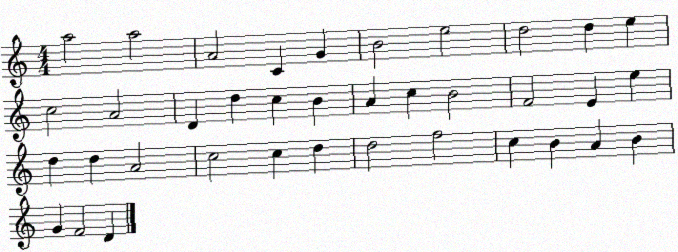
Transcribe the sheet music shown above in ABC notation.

X:1
T:
M:4/4
L:1/8
K:C
a4 a4 | A4 C2 G2 | B4 e4 | d4 d2 e2 |
c4 A4 | D2 d2 c2 B2 | A2 c2 B4 | F4 E2 e2 |
d2 d2 A4 | c4 c2 d2 | d4 f4 | c2 B2 A2 B2 |
G2 F4 D2 |]